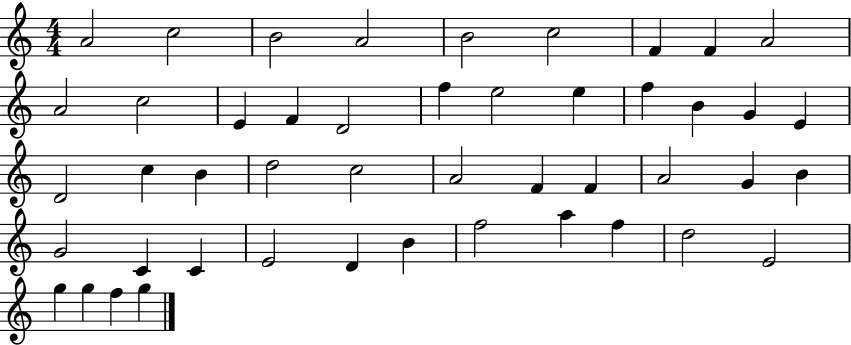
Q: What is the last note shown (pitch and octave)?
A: G5